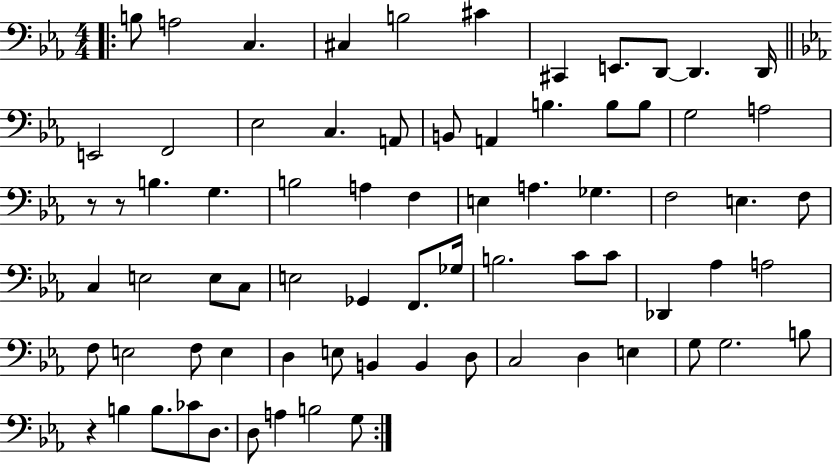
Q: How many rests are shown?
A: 3